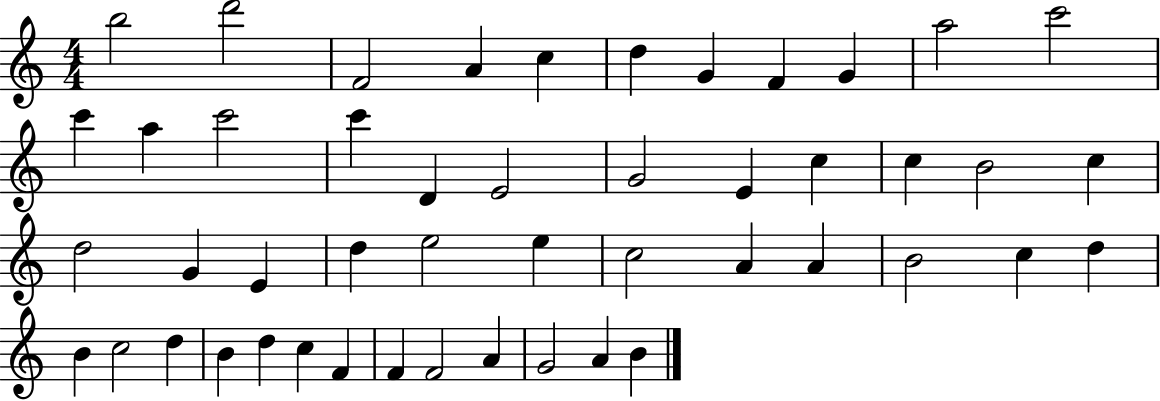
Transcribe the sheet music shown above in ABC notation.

X:1
T:
M:4/4
L:1/8
K:C
b4 d'4 | F4 A2 c2 | d2 G2 F2 G2 | a4 c'4 |
c'2 a2 c'4 | c'2 D2 E4 | G4 E2 c2 | c2 B4 c2 |
d4 G2 E2 | d2 e4 e2 | c4 A2 A2 | B4 c2 d2 |
B2 c4 d2 | B2 d2 c2 F2 | F2 F4 A2 | G4 A2 B2 |]